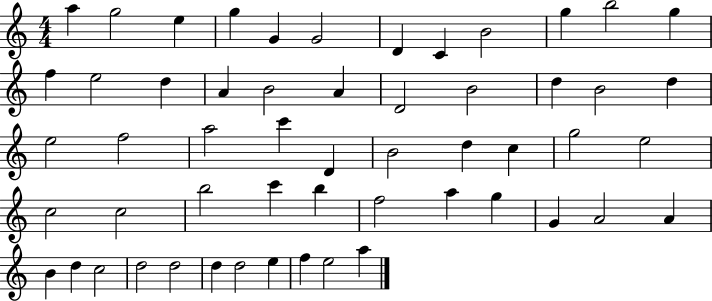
X:1
T:
M:4/4
L:1/8
K:C
a2 g4 e2 | g2 G2 G4 | D2 C2 B4 | g2 b4 g2 |
f2 e4 d2 | A2 B4 A2 | D4 B4 | d2 B4 d2 |
e4 f4 | a4 c'2 D2 | B4 d2 c2 | g4 e4 |
c4 c4 | b4 c'2 b2 | f4 a2 g2 | G2 A4 A2 |
B2 d2 c4 | d4 d4 | d2 d4 e2 | f2 e4 a2 |]